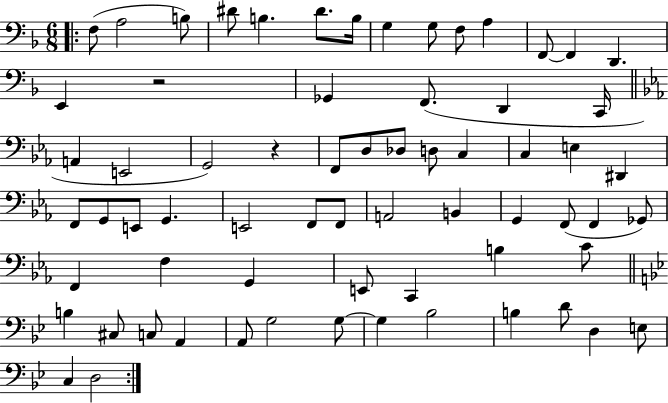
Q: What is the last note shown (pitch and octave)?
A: D3